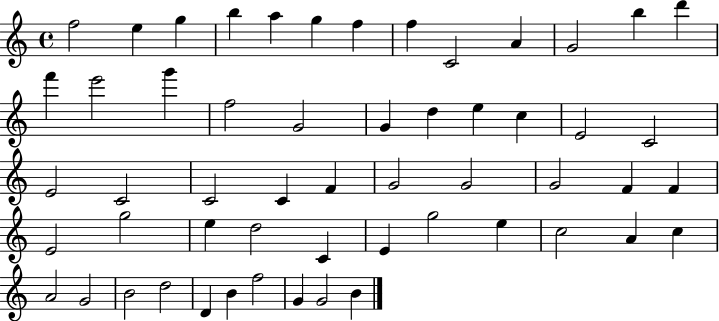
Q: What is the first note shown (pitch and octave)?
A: F5